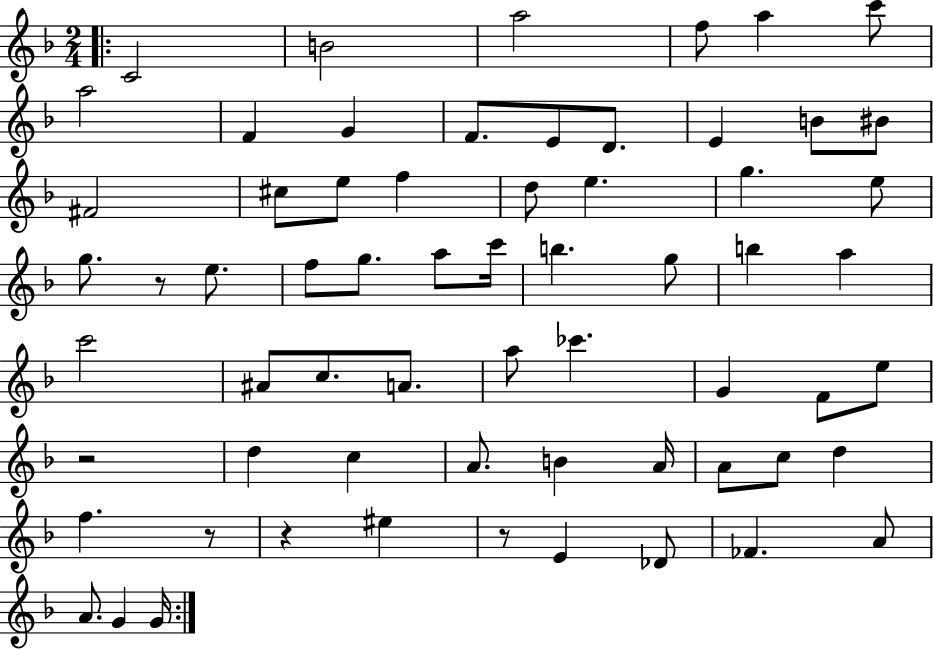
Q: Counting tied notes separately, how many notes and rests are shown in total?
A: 64